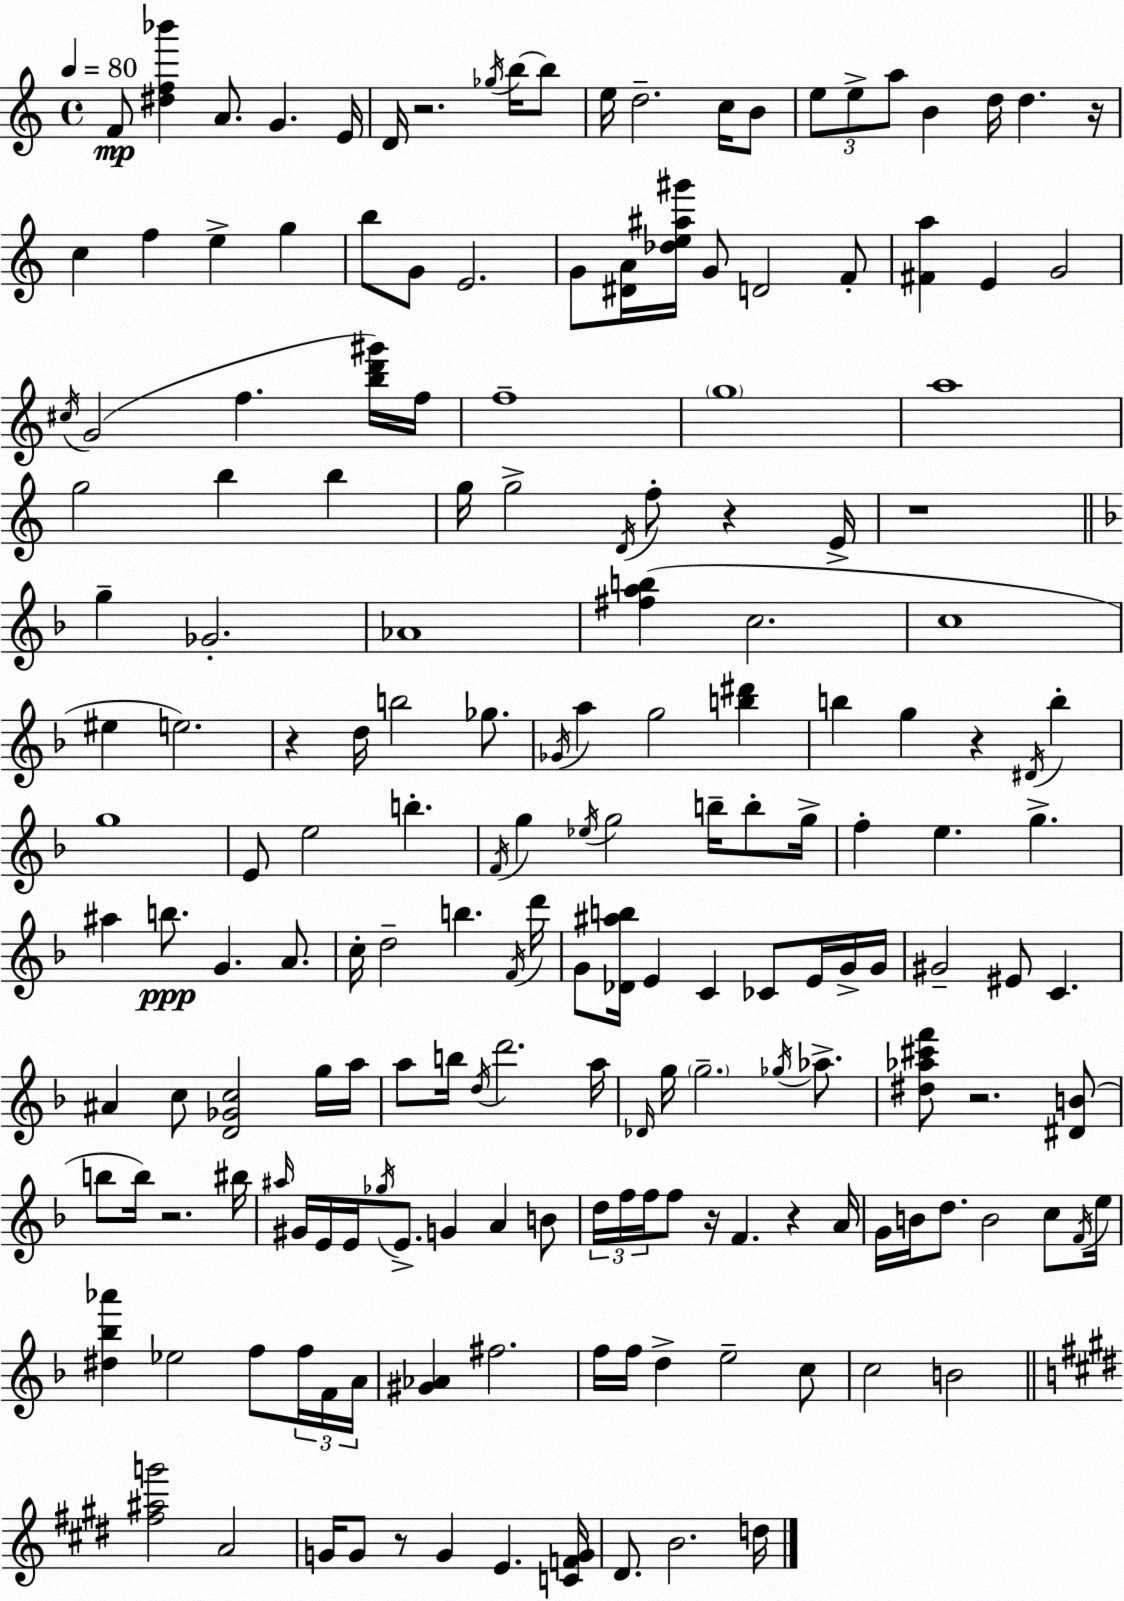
X:1
T:
M:C
L:1/8
Q:1/4=80
K:C
!mp!F [^df_b']2 A3/2 G3 E/2 | D/2 z6 {/_g/2} b/2- b | e/2 !tenuto!d6 c/2 B | (3e !accent!e a B2 d/2 d3 z/2 |
c2 f2 !accent!e2 g2 | b G E6 | G [^DA]/2 [_de^a^g']/2 =G =D4 .F | [^Fa]2 E2 G4 |
{/^c/2} (G4 f3 [bd'^g']/2) f/2 | !tenuto!f8 | g8 | a8 |
g4 b2 b2 | g/2 !accent!g4 {/D/2} .f z2 !accent!E/2 | z8 ||
K:F
!tenuto!g2 ._G6 | _A8 | ([^fa=b]2 c6 | c8 |
^e2 =e6) | z2 d/2 =b4 _g3/2 | {/_G/2} a2 =g4 [=b^d']2 | =b2 g2 z2 {/^D/2} .=b2 |
g8 | E e4 .=b3 | {/F/2} g2 {/_e/2} g4 !tenuto!=b/2 .=b !accent!g/2 | .f2 e3 !accent!g3 |
^a2 !ppp!=b3/2 G3 =A3/2 | .c/2 !tenuto!d4 =b3 {/F/2} d'/2 | G [_D^a=b]/2 E2 C2 _C E/2 !accent!G/2 G/2 | !tenuto!^G4 ^E C3 |
^A2 c [D_Gc]4 =g/2 =a/2 | a =b/2 {/d/2} d'6 a/2 | {_D/2} g/2 !tenuto!g6 {/_g/2} !accent!_a3/2 | [^d_a^c'f'] z6 ([^D=B] |
=b =b/2) z6 ^b/2 | {^a/2} ^G/2 E/2 E/2 {/_g/2} !accent!E3/2 =G2 =A2 =B | (3d/2 f/2 f/2 f z/2 F3 z2 A/2 | G/2 =B/2 d3/2 =B4 c {/F/2} e/2 |
[^db_a']2 _e4 f (3f/2 F/2 =A/2 | [^G_A]2 ^f6 | f/2 f/2 !accent!d2 !tenuto!e4 c | c4 =B4 ||
K:E
[f^a=g']4 =A4 | =G/2 =G z =G2 E3 [=C=F=G]/2 | D3/2 B6 =d/2 |]